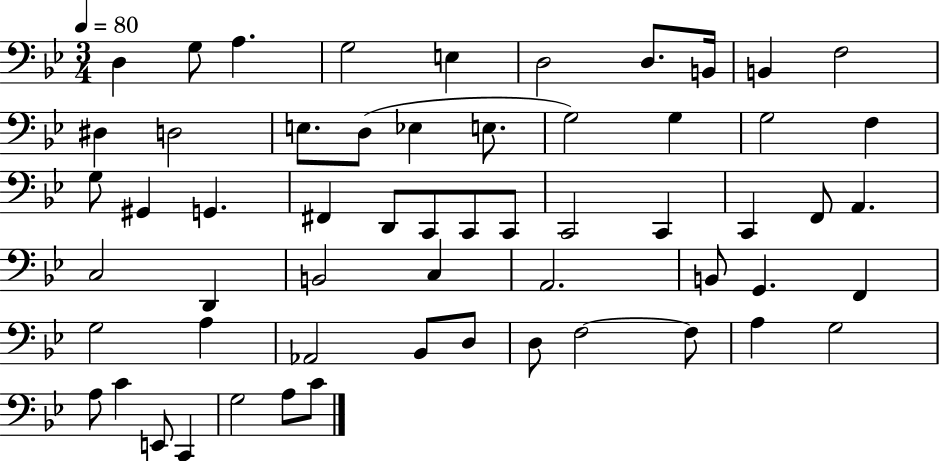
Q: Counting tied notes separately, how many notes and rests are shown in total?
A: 58